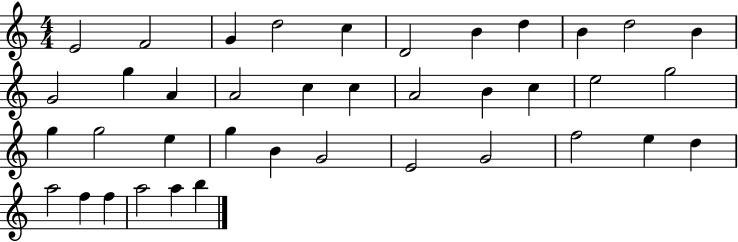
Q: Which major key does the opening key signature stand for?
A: C major